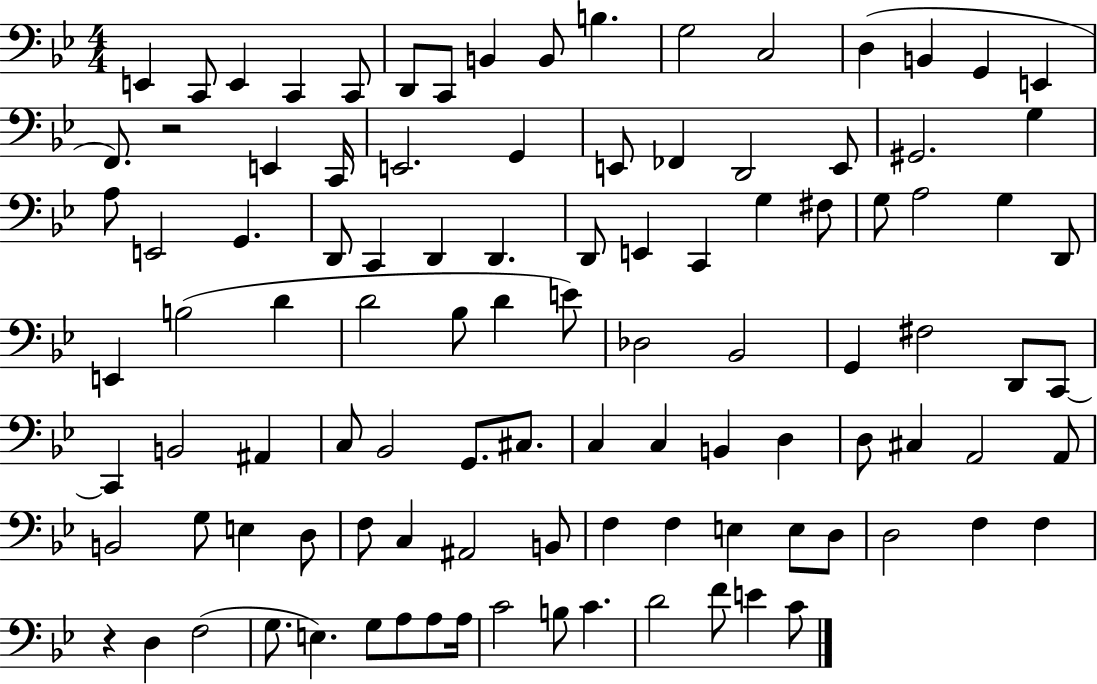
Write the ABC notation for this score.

X:1
T:
M:4/4
L:1/8
K:Bb clef=bass
=E,,2 C,, =E,,2 C,,2 C,, | D,, C,, =B,,2 =B,, =B,3 | G,4 C,4 | (D,2 =B,,2 G,,2 =E,,2 |
F,,3/2) z4 =E,,2 C,,/2 | =E,,6 G,,2 | =E,, _F,,2 D,,4 =E,, | ^G,,6 =G,2 |
A, =E,,4 G,,3 | D,, C,,2 D,,2 D,,3 | D,, =E,,2 C,,2 G,2 ^F, | G, A,4 G,2 D,, |
=E,,2 (=B,4 D2 | D4 B, D2 =E) | _D,4 B,,4 | G,,2 ^F,4 D,, C,,- |
C,,2 =B,,4 ^A,,2 | C, B,,4 G,,3/2 ^C,3/2 | C,2 C,2 =B,,2 D,2 | D, ^C,2 A,,4 A,, |
=B,,4 G, =E,2 D, | F, C,2 ^A,,4 =B,, | F,2 F,2 =E,2 =E, D, | D,4 F,2 F,2 |
z2 D,2 (F,4 | G,3/2 =E,3) G, A, A, A,/2 | C4 =B, C3 | D4 F =E2 C |]